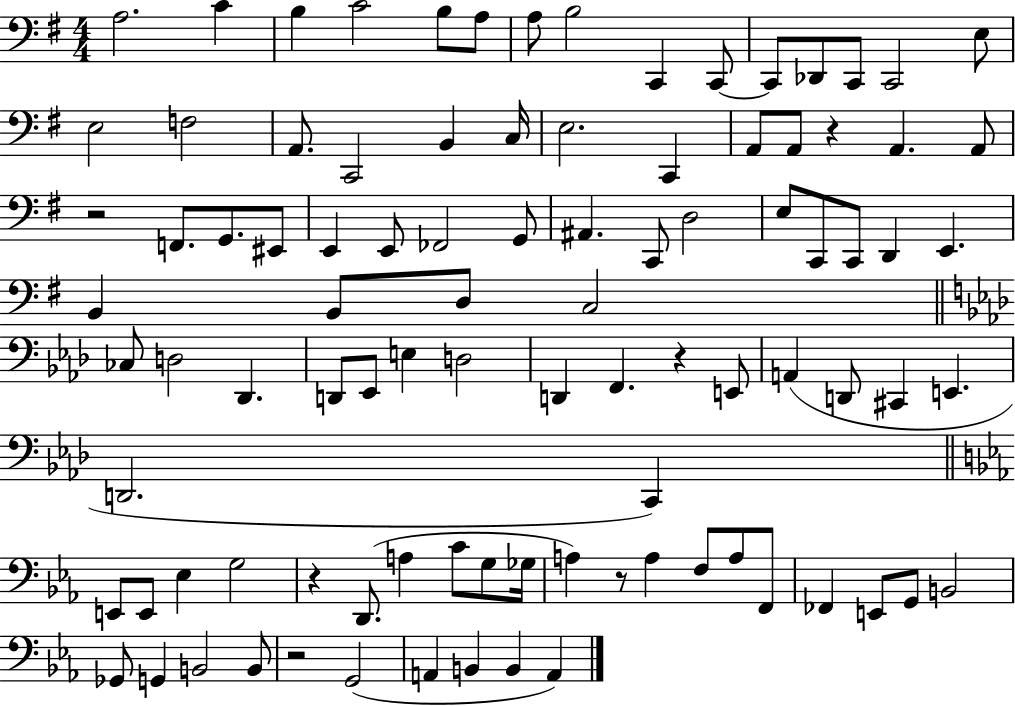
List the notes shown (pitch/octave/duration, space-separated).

A3/h. C4/q B3/q C4/h B3/e A3/e A3/e B3/h C2/q C2/e C2/e Db2/e C2/e C2/h E3/e E3/h F3/h A2/e. C2/h B2/q C3/s E3/h. C2/q A2/e A2/e R/q A2/q. A2/e R/h F2/e. G2/e. E#2/e E2/q E2/e Fb2/h G2/e A#2/q. C2/e D3/h E3/e C2/e C2/e D2/q E2/q. B2/q B2/e D3/e C3/h Cb3/e D3/h Db2/q. D2/e Eb2/e E3/q D3/h D2/q F2/q. R/q E2/e A2/q D2/e C#2/q E2/q. D2/h. C2/q E2/e E2/e Eb3/q G3/h R/q D2/e. A3/q C4/e G3/e Gb3/s A3/q R/e A3/q F3/e A3/e F2/e Fb2/q E2/e G2/e B2/h Gb2/e G2/q B2/h B2/e R/h G2/h A2/q B2/q B2/q A2/q